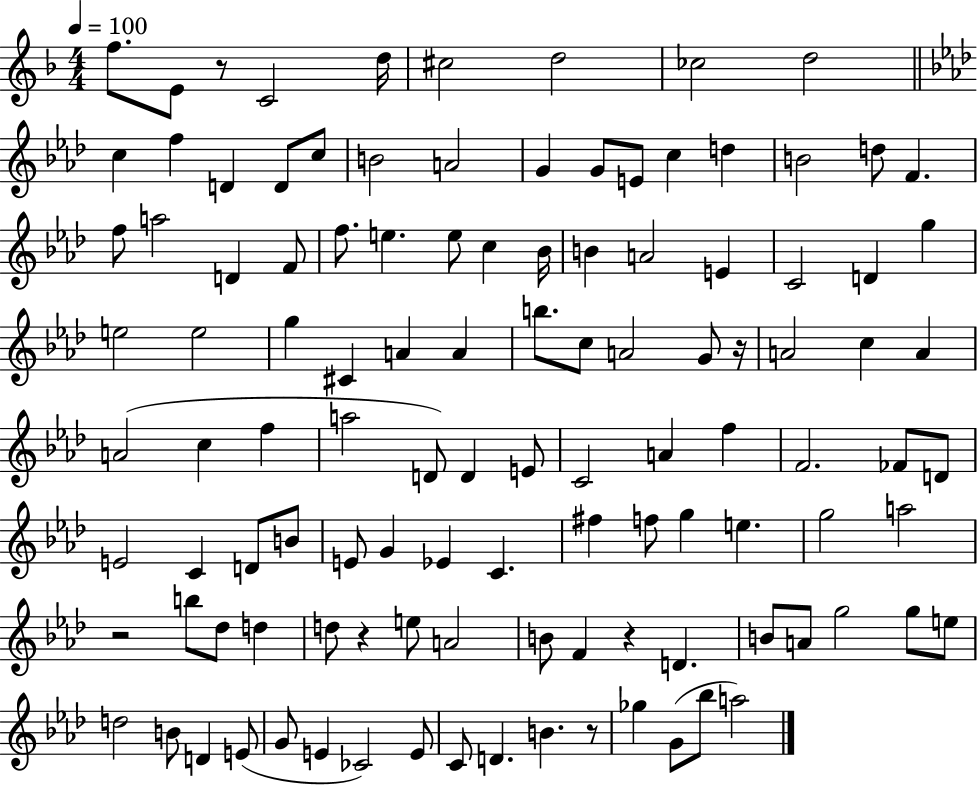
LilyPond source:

{
  \clef treble
  \numericTimeSignature
  \time 4/4
  \key f \major
  \tempo 4 = 100
  f''8. e'8 r8 c'2 d''16 | cis''2 d''2 | ces''2 d''2 | \bar "||" \break \key aes \major c''4 f''4 d'4 d'8 c''8 | b'2 a'2 | g'4 g'8 e'8 c''4 d''4 | b'2 d''8 f'4. | \break f''8 a''2 d'4 f'8 | f''8. e''4. e''8 c''4 bes'16 | b'4 a'2 e'4 | c'2 d'4 g''4 | \break e''2 e''2 | g''4 cis'4 a'4 a'4 | b''8. c''8 a'2 g'8 r16 | a'2 c''4 a'4 | \break a'2( c''4 f''4 | a''2 d'8) d'4 e'8 | c'2 a'4 f''4 | f'2. fes'8 d'8 | \break e'2 c'4 d'8 b'8 | e'8 g'4 ees'4 c'4. | fis''4 f''8 g''4 e''4. | g''2 a''2 | \break r2 b''8 des''8 d''4 | d''8 r4 e''8 a'2 | b'8 f'4 r4 d'4. | b'8 a'8 g''2 g''8 e''8 | \break d''2 b'8 d'4 e'8( | g'8 e'4 ces'2) e'8 | c'8 d'4. b'4. r8 | ges''4 g'8( bes''8 a''2) | \break \bar "|."
}